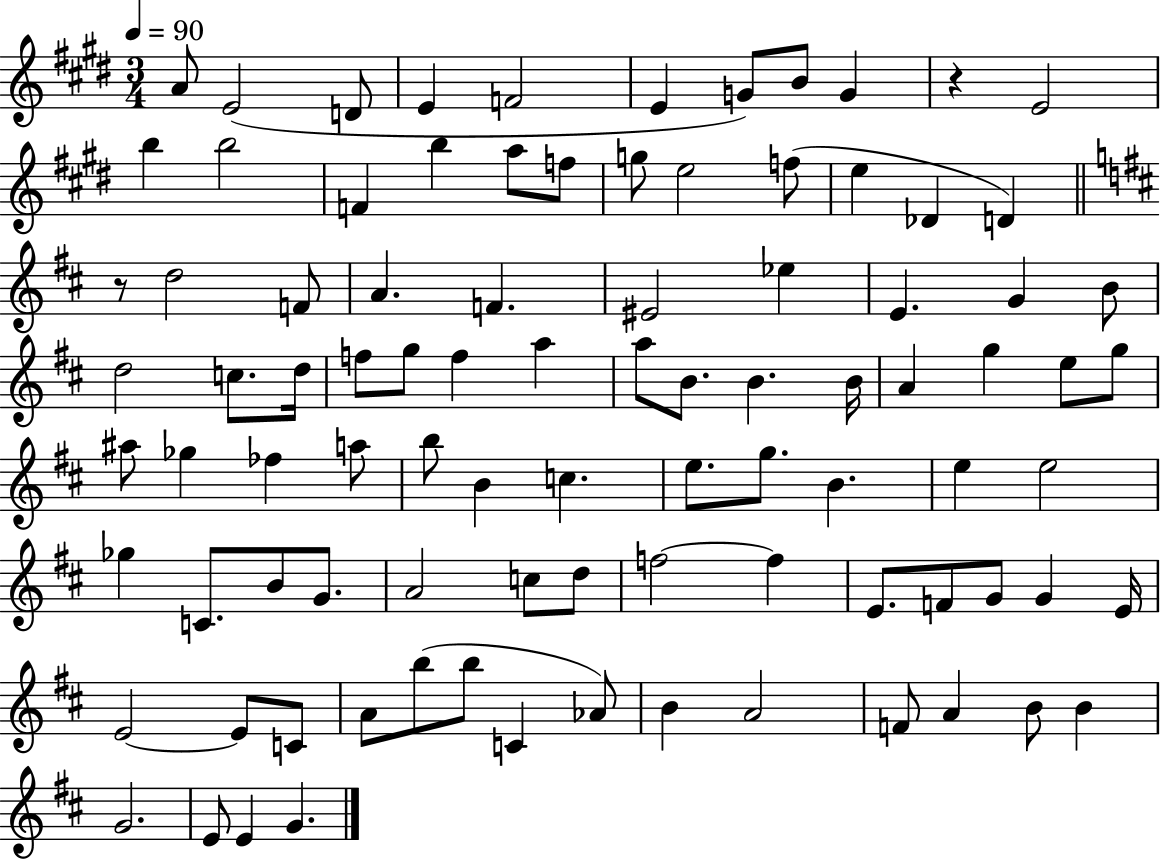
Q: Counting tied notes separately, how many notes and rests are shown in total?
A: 92